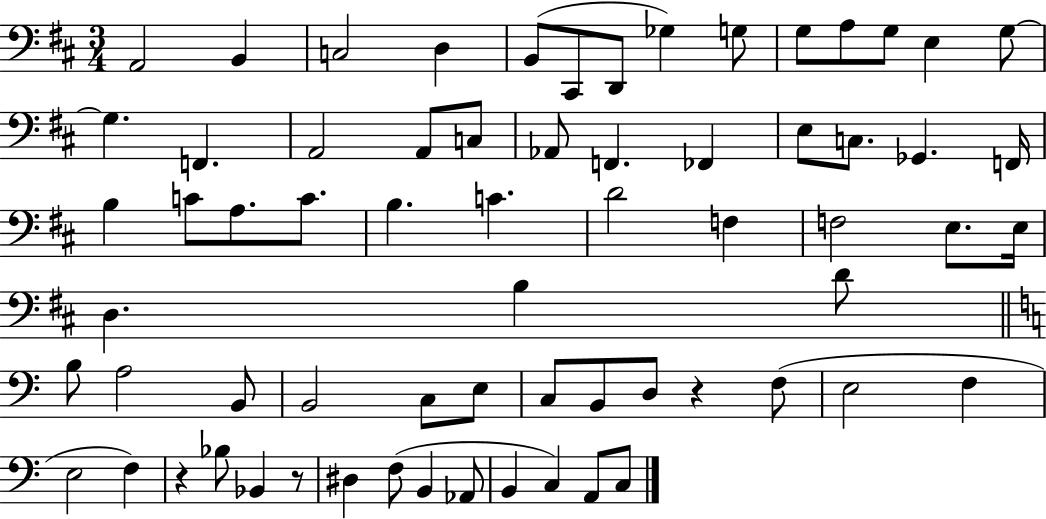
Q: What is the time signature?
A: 3/4